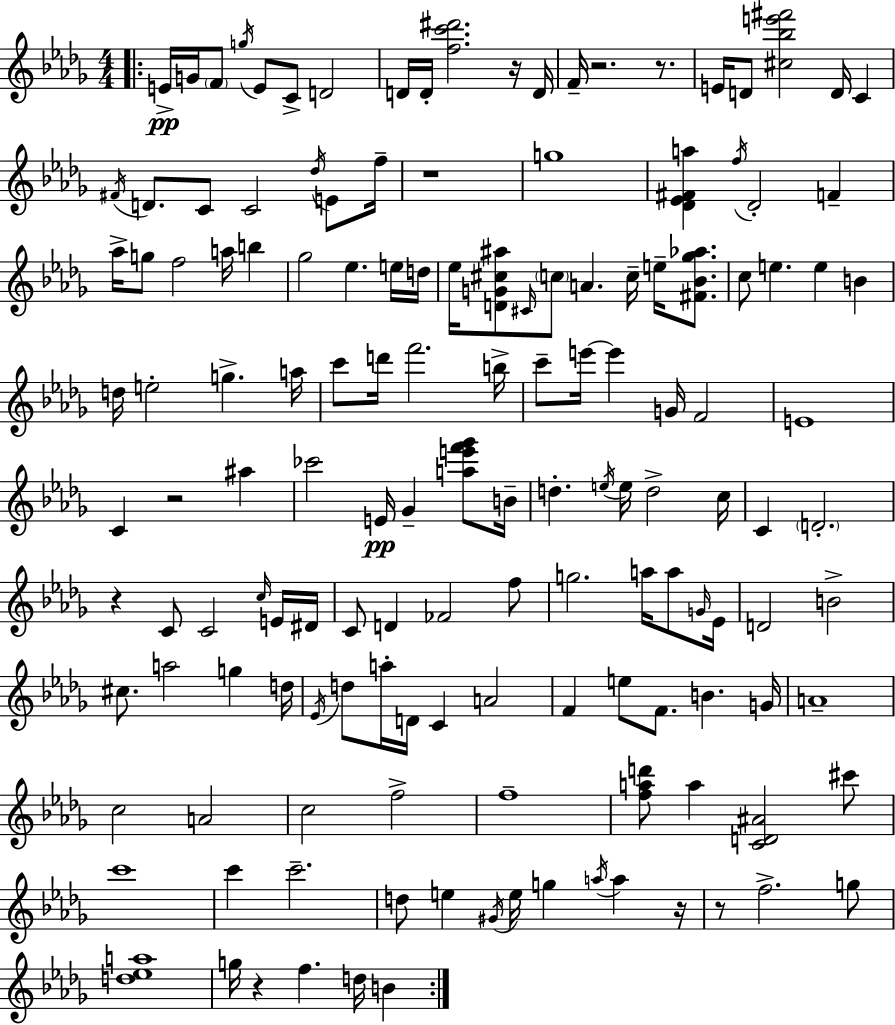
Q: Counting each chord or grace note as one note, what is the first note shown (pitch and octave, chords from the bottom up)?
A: E4